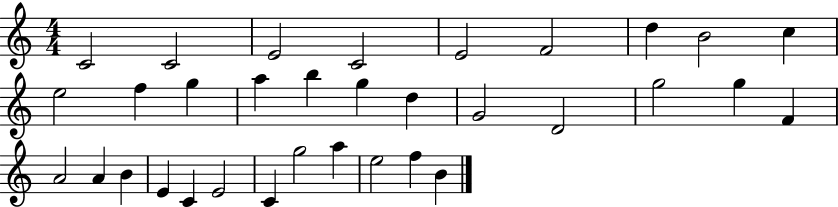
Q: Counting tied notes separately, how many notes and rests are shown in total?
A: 33